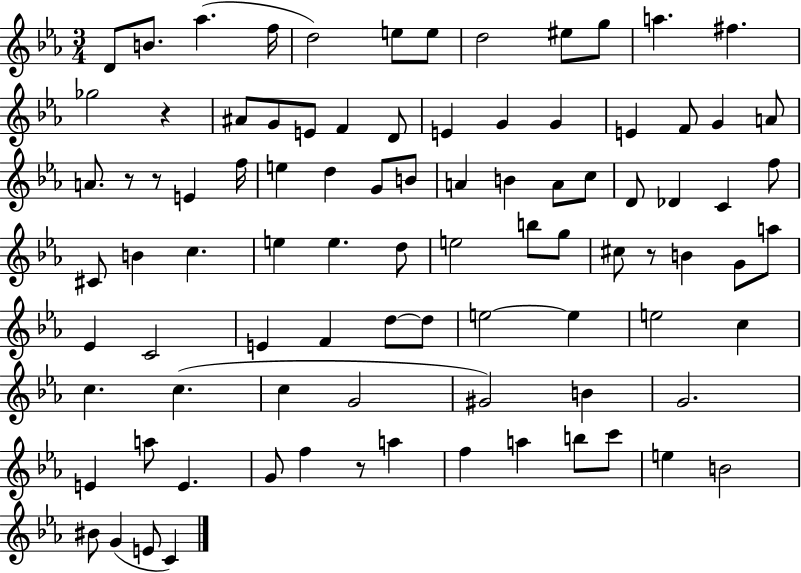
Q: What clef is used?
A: treble